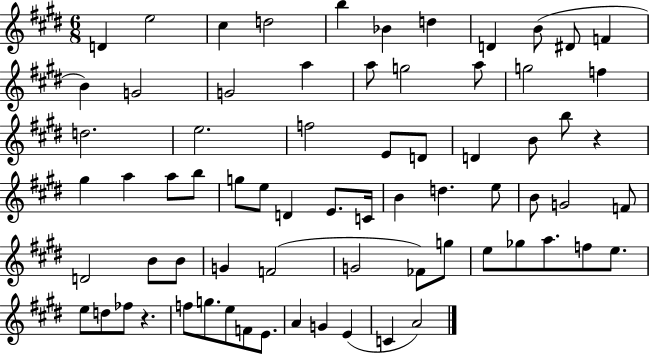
{
  \clef treble
  \numericTimeSignature
  \time 6/8
  \key e \major
  d'4 e''2 | cis''4 d''2 | b''4 bes'4 d''4 | d'4 b'8( dis'8 f'4 | \break b'4) g'2 | g'2 a''4 | a''8 g''2 a''8 | g''2 f''4 | \break d''2. | e''2. | f''2 e'8 d'8 | d'4 b'8 b''8 r4 | \break gis''4 a''4 a''8 b''8 | g''8 e''8 d'4 e'8. c'16 | b'4 d''4. e''8 | b'8 g'2 f'8 | \break d'2 b'8 b'8 | g'4 f'2( | g'2 fes'8) g''8 | e''8 ges''8 a''8. f''8 e''8. | \break e''8 d''8 fes''8 r4. | f''8 g''8. e''8 f'8 e'8. | a'4 g'4 e'4( | c'4 a'2) | \break \bar "|."
}